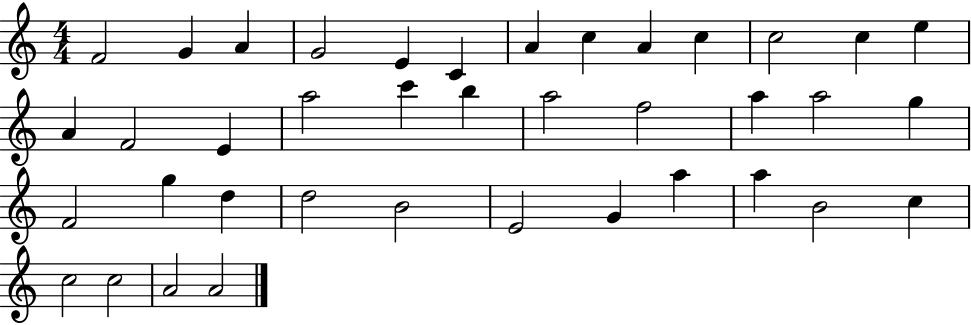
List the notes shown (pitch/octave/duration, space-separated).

F4/h G4/q A4/q G4/h E4/q C4/q A4/q C5/q A4/q C5/q C5/h C5/q E5/q A4/q F4/h E4/q A5/h C6/q B5/q A5/h F5/h A5/q A5/h G5/q F4/h G5/q D5/q D5/h B4/h E4/h G4/q A5/q A5/q B4/h C5/q C5/h C5/h A4/h A4/h